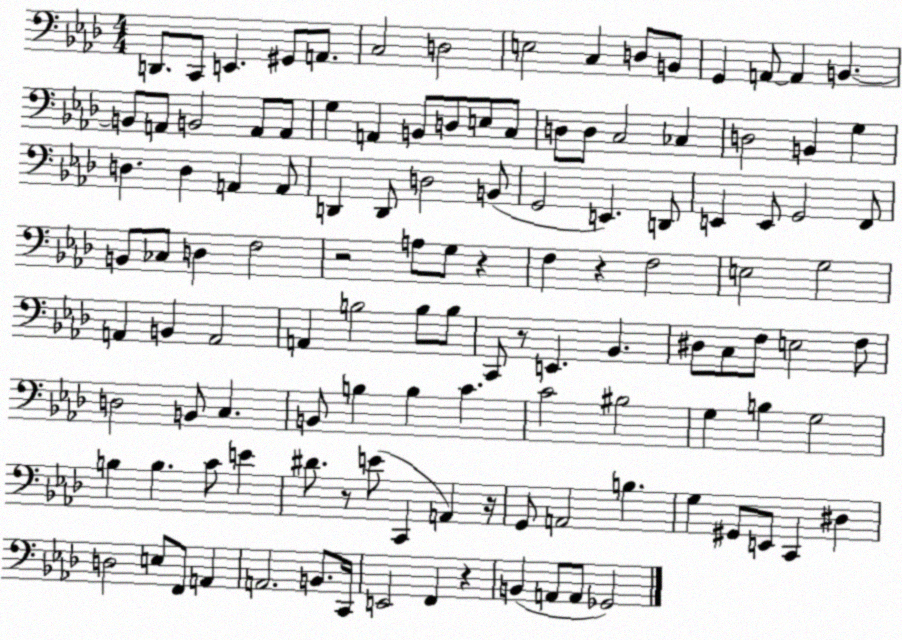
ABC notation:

X:1
T:
M:4/4
L:1/8
K:Ab clef=bass
=D,,3/2 C,, =E,,3 ^G,, =A,,3/2 | C,4 =D,4 | =E,4 C,2 =D, =B,, | G,,2 =A,,- =A,,2 =B,,3- |
=B,, =A,, =B,,4 =A,, =A,, | G,2 =A,,2 =B,, =D, =E, C, | =D, =D, C,4 _C,2 | =D,4 =B,,2 G,2 |
=D,3 =D,2 =A,,2 =A,, | =D,,2 =D,, =D,4 (=B,, | G,,4 =E,,3) =D,, | =E,,2 =E,, G,,4 F,, |
=B,, _C, =D,2 F,4 | z4 =A, G, z2 | F,2 z2 F,4 | =E,4 G,4 |
=A,,2 =B,,2 =A,,4 | =A,,2 =B,4 =B, =B, | C,, z =E,,3 B,,3 | ^D, C, F, =E,4 F, |
=D,4 =B,, C,3 | =B,, =B,2 =B,2 C3 | C4 ^B,4 | G,2 =B,2 G,4 |
=B,2 =B,3 C =E2 | ^D3/2 z (=E C,,2 =A,,2) z/2 | G,, =A,,4 =B,3 | G,2 ^G,, =E,, C,,2 ^D,2 |
=D,4 =E, F,, =A,,2 | =A,,6 =B,,3/2 C,,/2 | =E,,4 F,,2 z2 | (=B,,2 =A,, =A,, _G,,4) |]